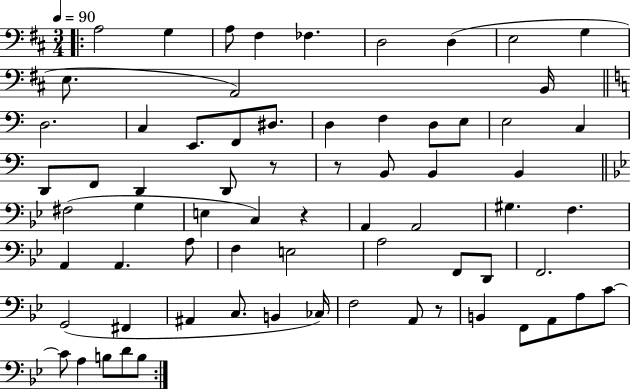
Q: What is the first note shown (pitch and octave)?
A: A3